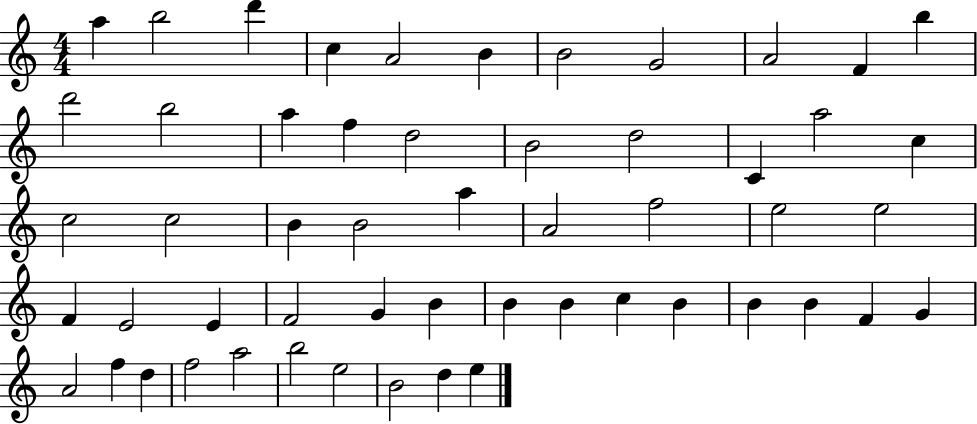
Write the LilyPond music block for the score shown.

{
  \clef treble
  \numericTimeSignature
  \time 4/4
  \key c \major
  a''4 b''2 d'''4 | c''4 a'2 b'4 | b'2 g'2 | a'2 f'4 b''4 | \break d'''2 b''2 | a''4 f''4 d''2 | b'2 d''2 | c'4 a''2 c''4 | \break c''2 c''2 | b'4 b'2 a''4 | a'2 f''2 | e''2 e''2 | \break f'4 e'2 e'4 | f'2 g'4 b'4 | b'4 b'4 c''4 b'4 | b'4 b'4 f'4 g'4 | \break a'2 f''4 d''4 | f''2 a''2 | b''2 e''2 | b'2 d''4 e''4 | \break \bar "|."
}